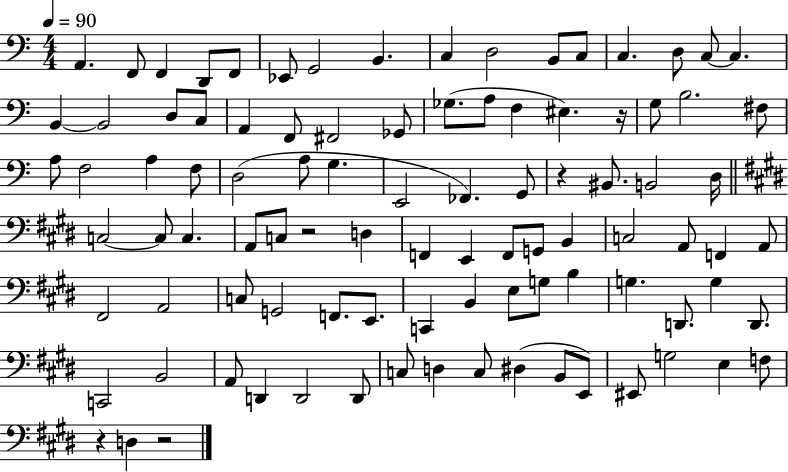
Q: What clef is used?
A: bass